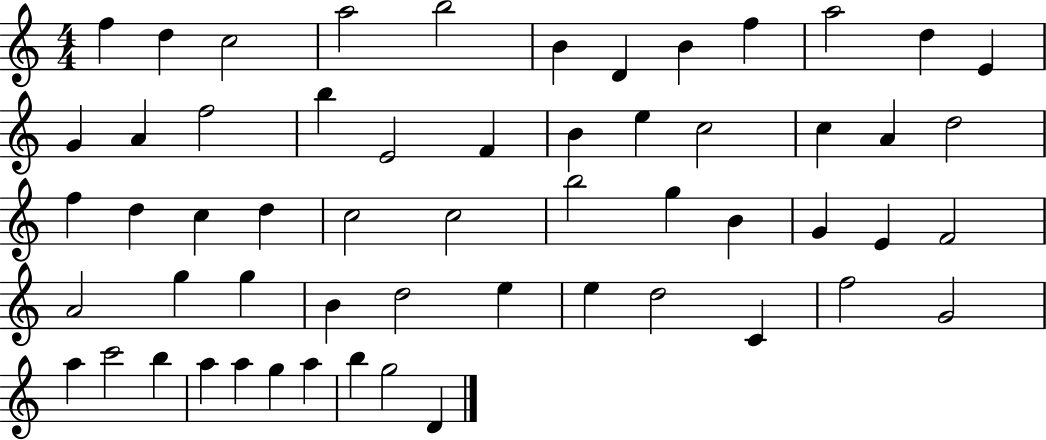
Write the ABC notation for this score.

X:1
T:
M:4/4
L:1/8
K:C
f2 d2 c4 | a4 b4 | B2 D2 B2 f2 | a4 d2 E2 |
G2 A2 f4 | b2 E4 F2 | B2 e2 c4 | c2 A2 d4 |
f2 d2 c2 d2 | c4 c4 | b4 g2 B2 | G2 E2 F4 |
A4 g2 g2 | B2 d4 e2 | e2 d4 C2 | f4 G4 |
a2 c'4 b2 | a2 a2 g2 a2 | b2 g4 D2 |]